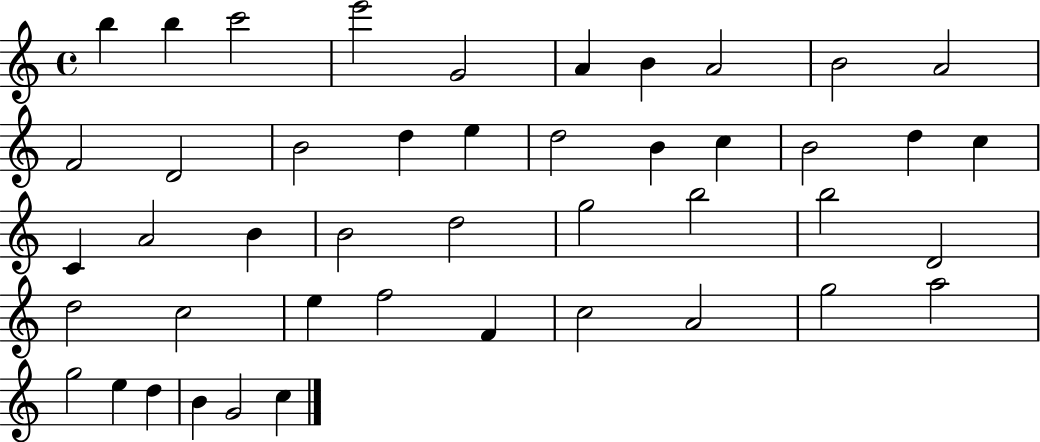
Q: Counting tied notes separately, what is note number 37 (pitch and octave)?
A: A4